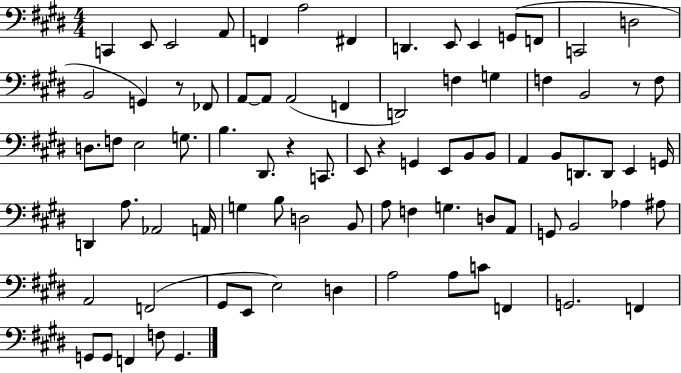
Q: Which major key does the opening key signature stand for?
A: E major